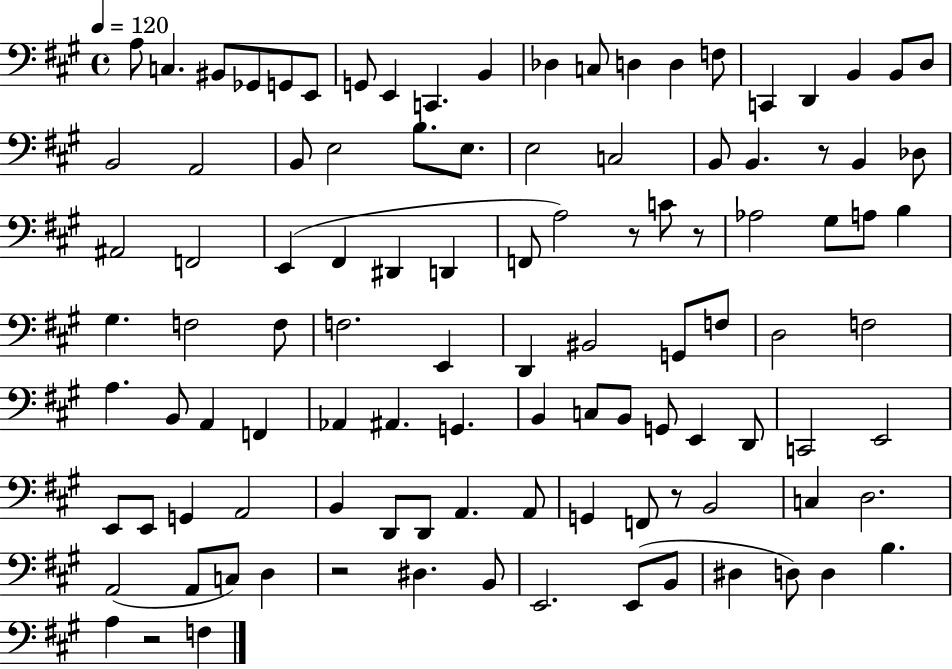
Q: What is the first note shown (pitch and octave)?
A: A3